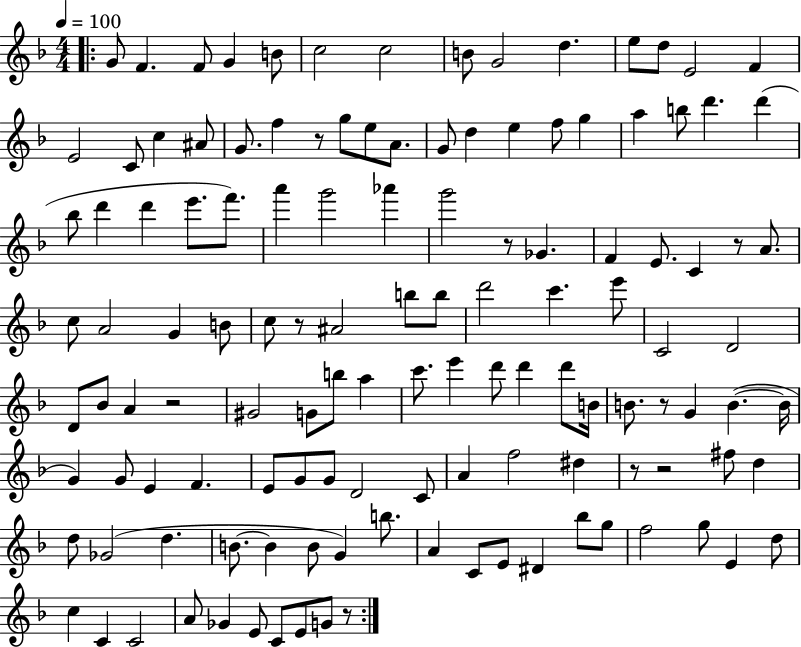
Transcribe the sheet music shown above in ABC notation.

X:1
T:
M:4/4
L:1/8
Q:1/4=100
K:F
|: G F3 F G2 =B | c4 c4 | =B G4 d3 | e d E4 F2 |
E4 C c2 ^A | G3/2 f2 z g e A3/2 | G d2 e2 f g2 | a2 =b d'3 (d'2 |
b d'2 d'2 e'3/2 f'3/2) | a'2 g'4 _a'2 | g'4 z _G3 | F2 E3/2 C2 z A3/2 |
c A4 G2 =B | c z ^A4 =b =b | d'4 c'3 e' | C4 D4 |
D B A2 z4 | ^G4 =G =b a2 | c'3/2 e'2 d' d'2 d' =B/2 | =B3/2 z G2 (=B3- =B/2 |
G2) G E2 F3 | E G G D4 C | A2 f4 ^d2 | z z4 ^f d2 |
d (_G4 d3 | =B3/2- =B2 =B G2) =b3/2 | A2 C E ^D2 b g | f4 g E2 d |
c2 C2 C4 | A _G2 E C E =G z :|